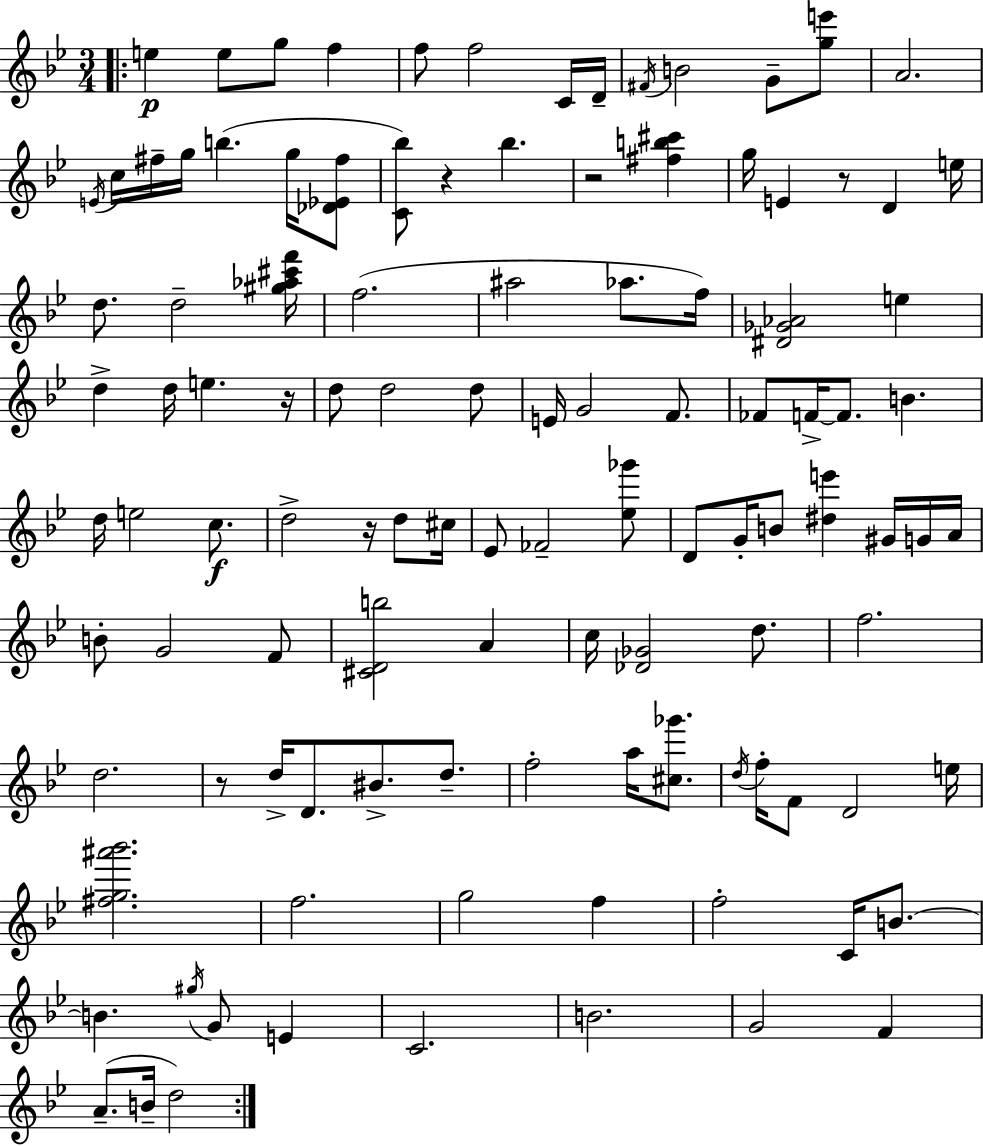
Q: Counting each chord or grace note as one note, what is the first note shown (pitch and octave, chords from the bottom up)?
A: E5